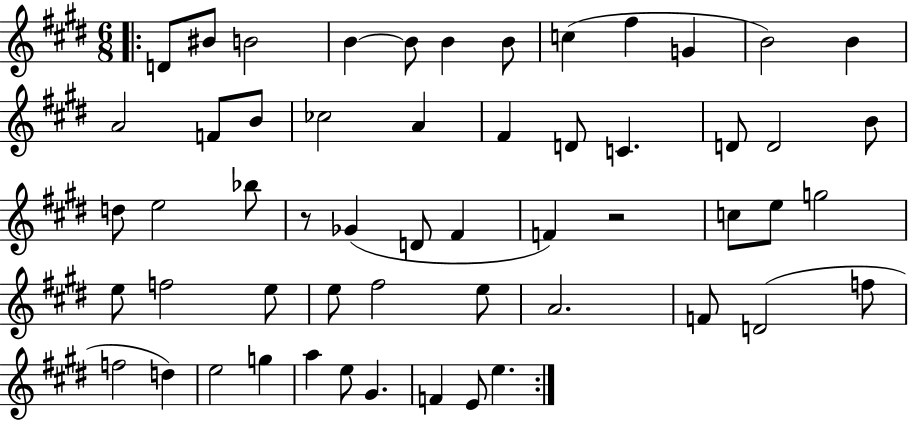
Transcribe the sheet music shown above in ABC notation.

X:1
T:
M:6/8
L:1/8
K:E
|: =D ^B =B4 | B2- B B2 B | (=c2 f2 =G2 | B4) B2 |
A4 =F B | _c4 A2 | F2 =D =C3 | =D =D4 B |
=d e4 _b | z (_G2 =D F2 | =F2) z4 | =c e =g4 |
e =f4 e | e f4 e | A6 | =F (=D4 =f |
=f4 =d2) | e4 =g2 | a2 e G3 | =F2 E e3 :|